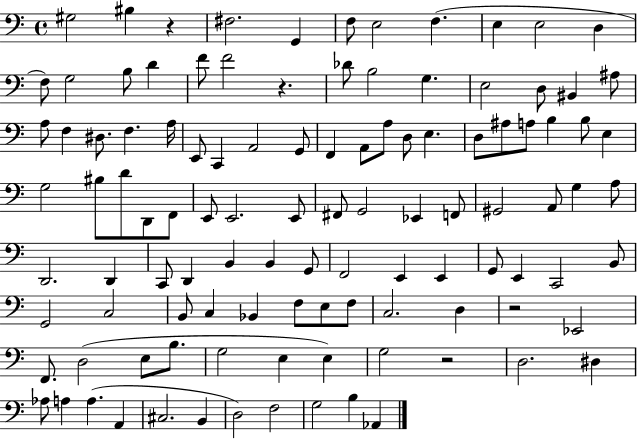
{
  \clef bass
  \time 4/4
  \defaultTimeSignature
  \key c \major
  gis2 bis4 r4 | fis2. g,4 | f8 e2 f4.( | e4 e2 d4 | \break f8) g2 b8 d'4 | f'8 f'2 r4. | des'8 b2 g4. | e2 d8 bis,4 ais8 | \break a8 f4 dis8. f4. a16 | e,8 c,4 a,2 g,8 | f,4 a,8 a8 d8 e4. | d8 ais8 a8 b4 b8 e4 | \break g2 bis8 d'8 d,8 f,8 | e,8 e,2. e,8 | fis,8 g,2 ees,4 f,8 | gis,2 a,8 g4 a8 | \break d,2. d,4 | c,8 d,4 b,4 b,4 g,8 | f,2 e,4 e,4 | g,8 e,4 c,2 b,8 | \break g,2 c2 | b,8 c4 bes,4 f8 e8 f8 | c2. d4 | r2 ees,2 | \break f,8. d2( e8 b8. | g2 e4 e4) | g2 r2 | d2. dis4 | \break aes8 a4 a4.( a,4 | cis2. b,4 | d2) f2 | g2 b4 aes,4 | \break \bar "|."
}